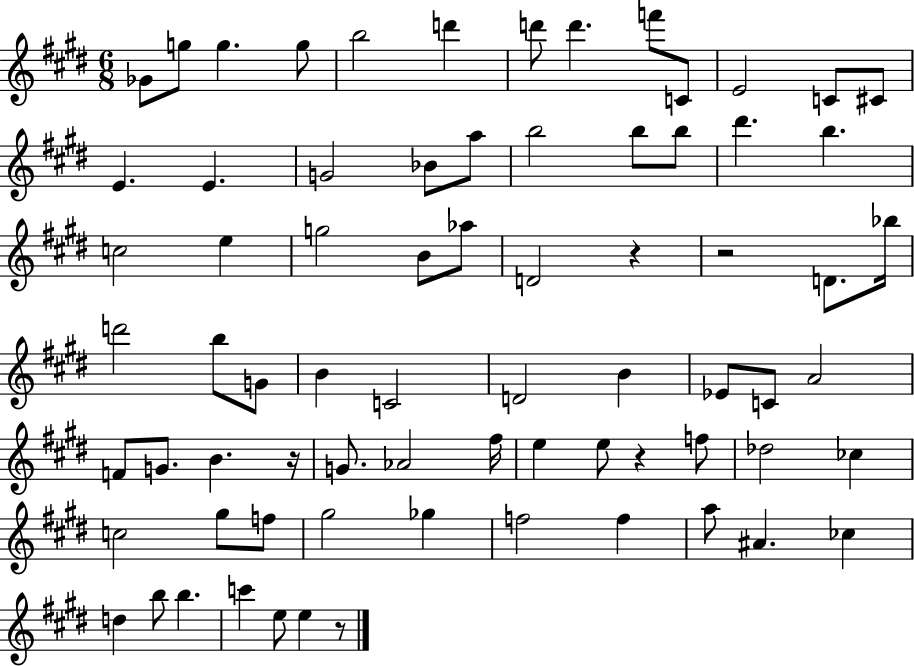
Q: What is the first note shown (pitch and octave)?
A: Gb4